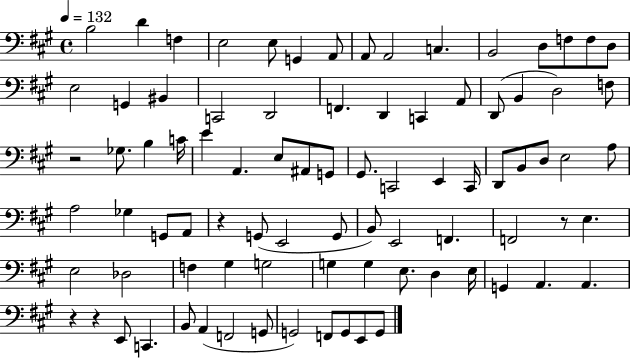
X:1
T:
M:C
L:1/8
Q:1/4=132
K:A clef=bass
B,4 D2 =F,2 | E,4 E, =G,,2 A,, | A,, A,,4 =C,3 | B,,4 D, =F, =F, D, |
E,4 =G,,2 ^B,,2 | =C,,4 D,,4 | =F,,3 D,,2 =C,,2 A,, | (D,, B,,2 D,4) =F, |
z4 _G,3/2 B,2 =C/2 | E2 A,,3 E, ^A,, =G,, | G,,3/2 =C,,4 E,,2 =C,,/2 | D,, B,, D, E,4 A, |
A,4 _G,2 =G,, A,, | z2 (=G,, E,,4 =G,, | B,,) E,,4 =F,,3 | =F,,4 z E,3 |
E,4 _D,4 | =F,2 G,2 =G,4 | =G,2 =G,2 E,3/2 D,2 E,/2 | =G,,2 A,,3 A,,3 |
z2 z2 E,, =C,,3 | B,, (A,,2 =F,,4 =G,, | =G,,4) =F,, =G,, E,, =G,, |]